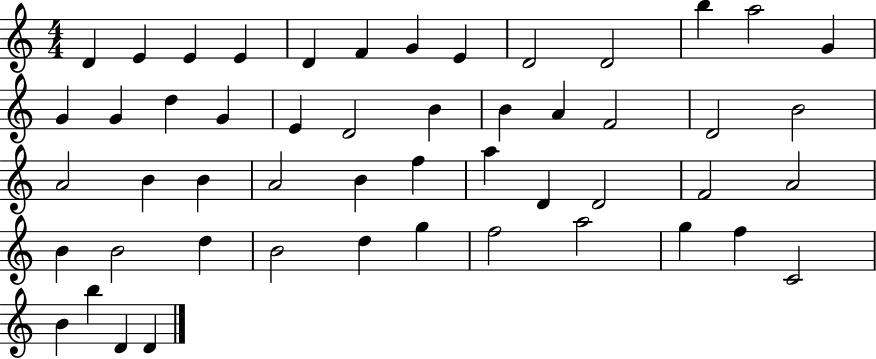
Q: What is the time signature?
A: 4/4